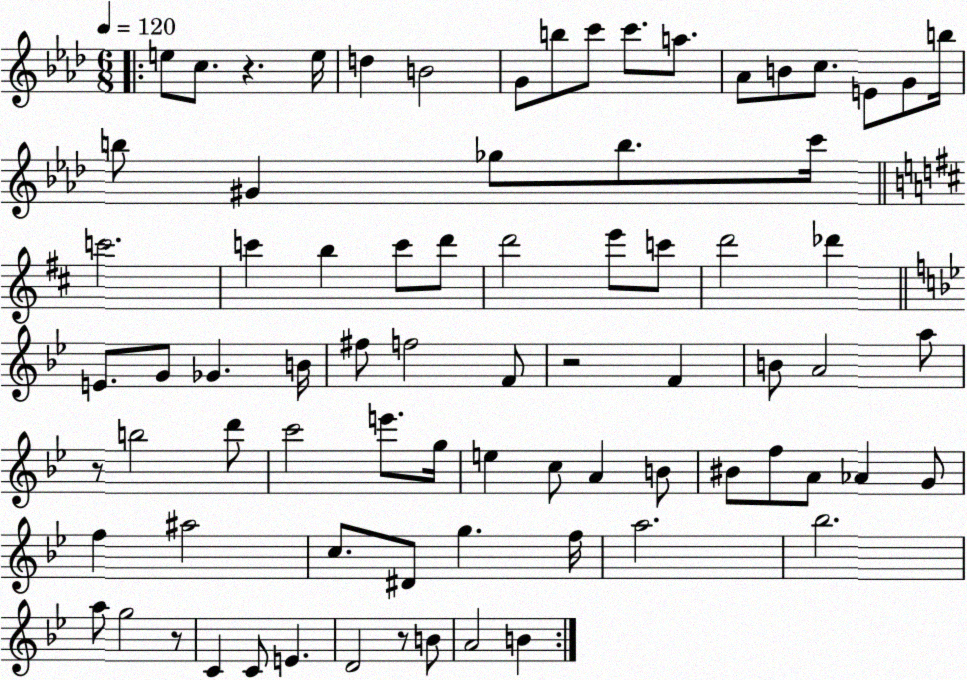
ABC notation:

X:1
T:
M:6/8
L:1/8
Q:1/4=120
K:Ab
|: =e c3/2 z3 =e/2 | =d2 =B4 | G =b c' c'3/2 =a3/2 | A =B c3/2 =E G =b/2 |
=b ^G2 _g =b3/2 c'/2 ||
K:D
=c'6 | =c'2 b2 =c' d' | d'4 e' =c' | d'4 _d'2 ||
K:Bb
=E3/2 G _G3 =B/2 | ^f =f4 =F | z4 F2 | =B A4 a |
z =b4 d' | c'4 =e'3/2 g/2 | =e2 c A2 =B | ^B f A _A2 G |
f2 ^a4 | c3/2 ^D g3 f/2 | a6 | b6 |
a g4 z | C2 C =E3 | D4 z =B | A4 =B2 :|